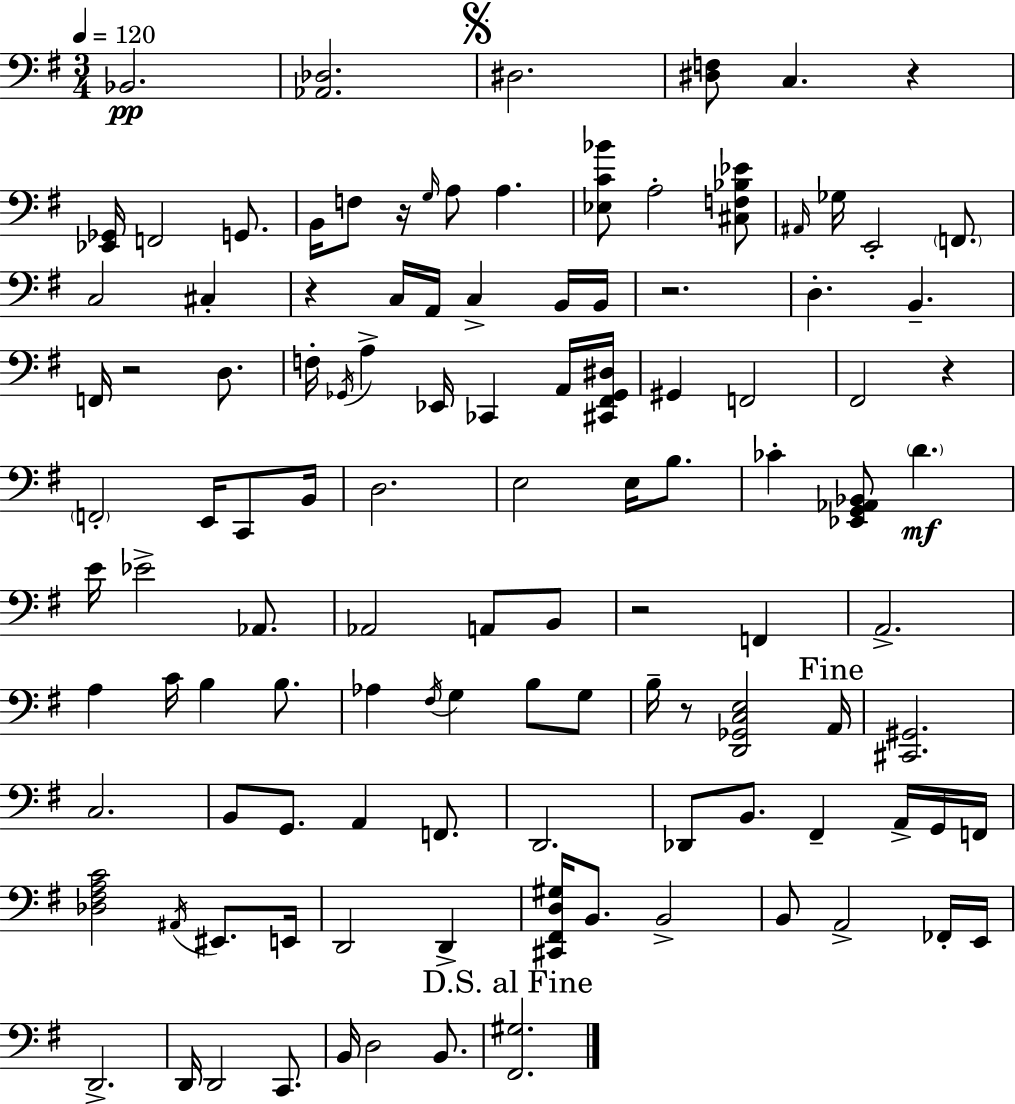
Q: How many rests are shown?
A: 8